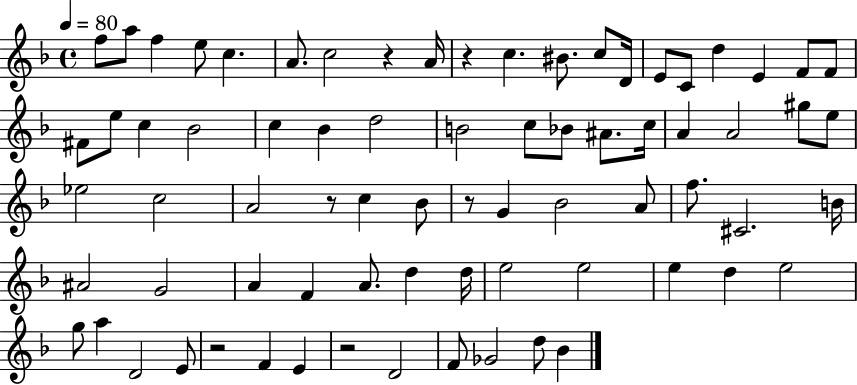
X:1
T:
M:C
L:1/8
Q:1/4=80
K:F
f a f2 e c3 | A3/2 c4 z2 A/2 | z2 c3 ^B3/2 c D/2 | E C d2 E2 F F |
^F e c2 B4 | c2 B2 d4 | =B4 c _B ^A3/2 c/2 | A2 A4 ^g e |
_e4 c4 | A4 z c2 B | z G2 B4 A | f3/2 ^C6 =B/2 |
^A4 G4 | A2 F2 A3/2 d2 d/2 | e4 e4 | e2 d2 e4 |
g a2 D4 E | z4 F2 E2 | z4 D4 | F _G4 d B2 |]